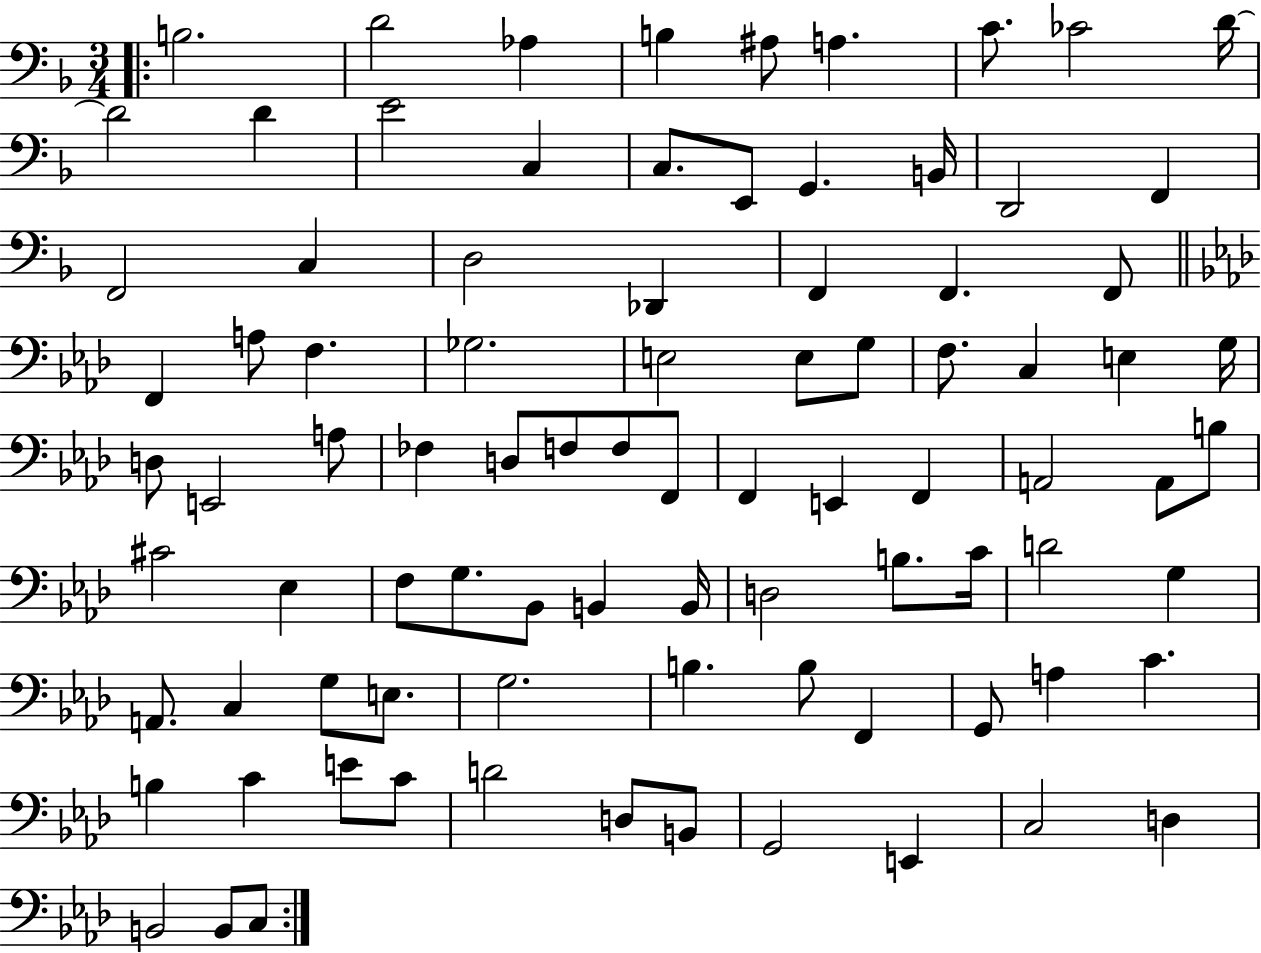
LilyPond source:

{
  \clef bass
  \numericTimeSignature
  \time 3/4
  \key f \major
  \repeat volta 2 { \bar ".|:" b2. | d'2 aes4 | b4 ais8 a4. | c'8. ces'2 d'16~ | \break d'2 d'4 | e'2 c4 | c8. e,8 g,4. b,16 | d,2 f,4 | \break f,2 c4 | d2 des,4 | f,4 f,4. f,8 | \bar "||" \break \key aes \major f,4 a8 f4. | ges2. | e2 e8 g8 | f8. c4 e4 g16 | \break d8 e,2 a8 | fes4 d8 f8 f8 f,8 | f,4 e,4 f,4 | a,2 a,8 b8 | \break cis'2 ees4 | f8 g8. bes,8 b,4 b,16 | d2 b8. c'16 | d'2 g4 | \break a,8. c4 g8 e8. | g2. | b4. b8 f,4 | g,8 a4 c'4. | \break b4 c'4 e'8 c'8 | d'2 d8 b,8 | g,2 e,4 | c2 d4 | \break b,2 b,8 c8 | }
}